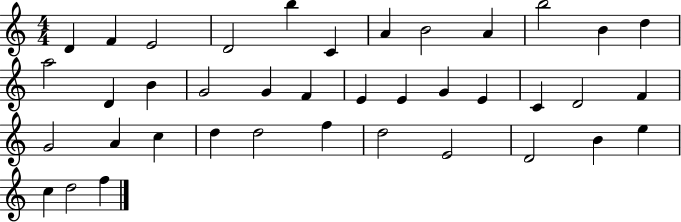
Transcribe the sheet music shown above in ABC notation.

X:1
T:
M:4/4
L:1/8
K:C
D2 F2 E4 | D4 b2 C2 | A2 B4 A2 | b4 B2 d2 |
a4 D2 B2 | G4 G2 F2 | E2 E2 G2 E2 | C2 D4 F2 |
G4 A2 c2 | d2 d4 f2 | d4 E4 | D4 B2 e2 |
c2 d4 f2 |]